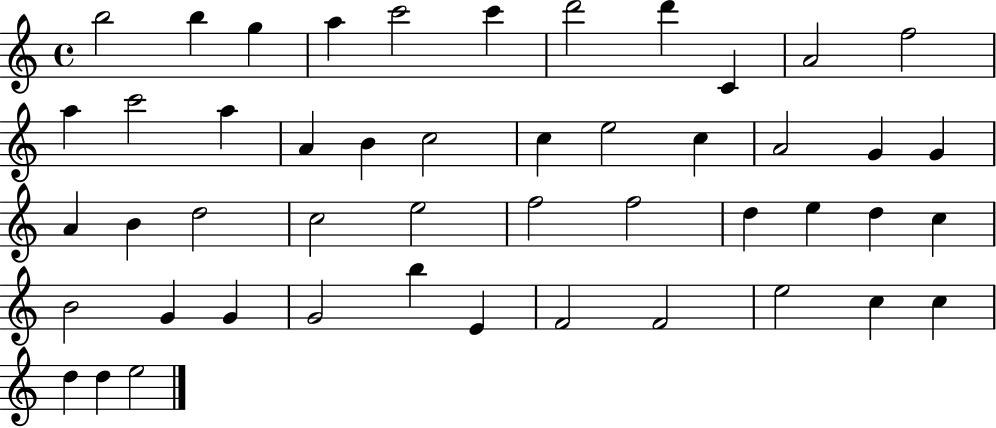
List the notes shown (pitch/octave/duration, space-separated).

B5/h B5/q G5/q A5/q C6/h C6/q D6/h D6/q C4/q A4/h F5/h A5/q C6/h A5/q A4/q B4/q C5/h C5/q E5/h C5/q A4/h G4/q G4/q A4/q B4/q D5/h C5/h E5/h F5/h F5/h D5/q E5/q D5/q C5/q B4/h G4/q G4/q G4/h B5/q E4/q F4/h F4/h E5/h C5/q C5/q D5/q D5/q E5/h